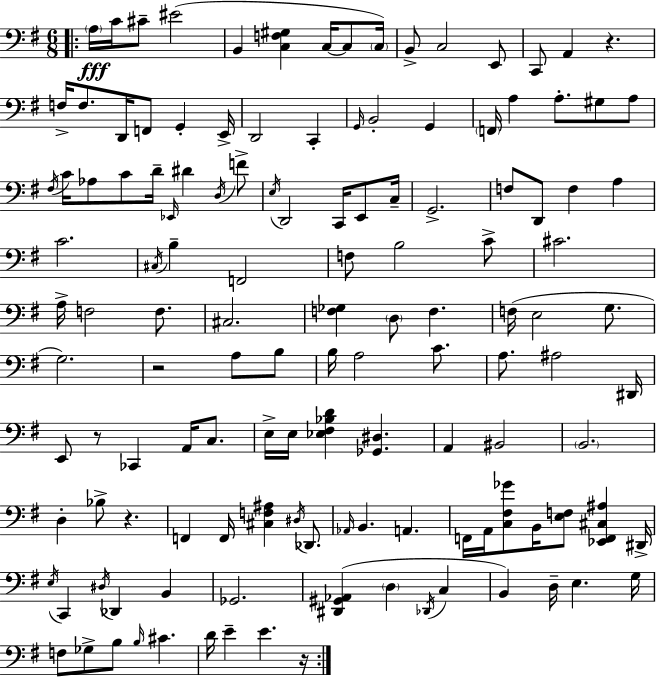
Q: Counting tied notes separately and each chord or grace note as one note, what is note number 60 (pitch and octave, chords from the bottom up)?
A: F3